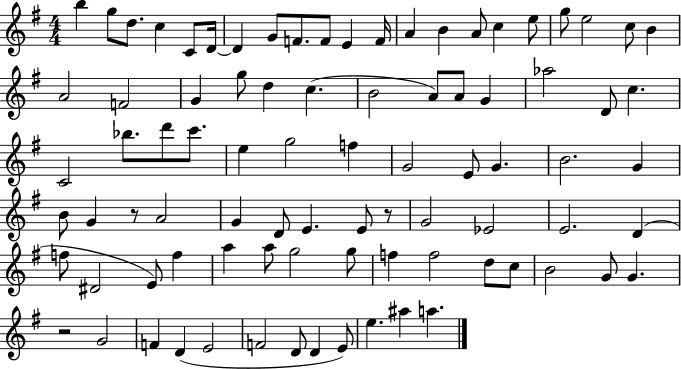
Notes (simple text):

B5/q G5/e D5/e. C5/q C4/e D4/s D4/q G4/e F4/e. F4/e E4/q F4/s A4/q B4/q A4/e C5/q E5/e G5/e E5/h C5/e B4/q A4/h F4/h G4/q G5/e D5/q C5/q. B4/h A4/e A4/e G4/q Ab5/h D4/e C5/q. C4/h Bb5/e. D6/e C6/e. E5/q G5/h F5/q G4/h E4/e G4/q. B4/h. G4/q B4/e G4/q R/e A4/h G4/q D4/e E4/q. E4/e R/e G4/h Eb4/h E4/h. D4/q F5/e D#4/h E4/e F5/q A5/q A5/e G5/h G5/e F5/q F5/h D5/e C5/e B4/h G4/e G4/q. R/h G4/h F4/q D4/q E4/h F4/h D4/e D4/q E4/e E5/q. A#5/q A5/q.